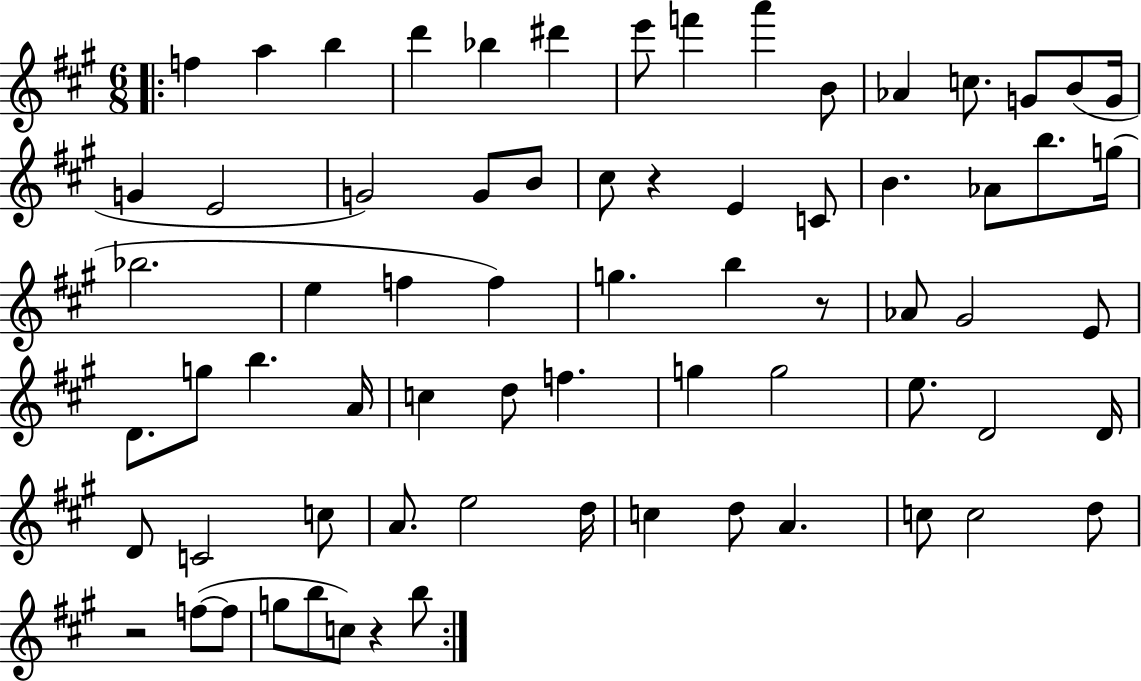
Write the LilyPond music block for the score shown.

{
  \clef treble
  \numericTimeSignature
  \time 6/8
  \key a \major
  \repeat volta 2 { \bar ".|:" f''4 a''4 b''4 | d'''4 bes''4 dis'''4 | e'''8 f'''4 a'''4 b'8 | aes'4 c''8. g'8 b'8( g'16 | \break g'4 e'2 | g'2) g'8 b'8 | cis''8 r4 e'4 c'8 | b'4. aes'8 b''8. g''16( | \break bes''2. | e''4 f''4 f''4) | g''4. b''4 r8 | aes'8 gis'2 e'8 | \break d'8. g''8 b''4. a'16 | c''4 d''8 f''4. | g''4 g''2 | e''8. d'2 d'16 | \break d'8 c'2 c''8 | a'8. e''2 d''16 | c''4 d''8 a'4. | c''8 c''2 d''8 | \break r2 f''8~( f''8 | g''8 b''8 c''8) r4 b''8 | }
}